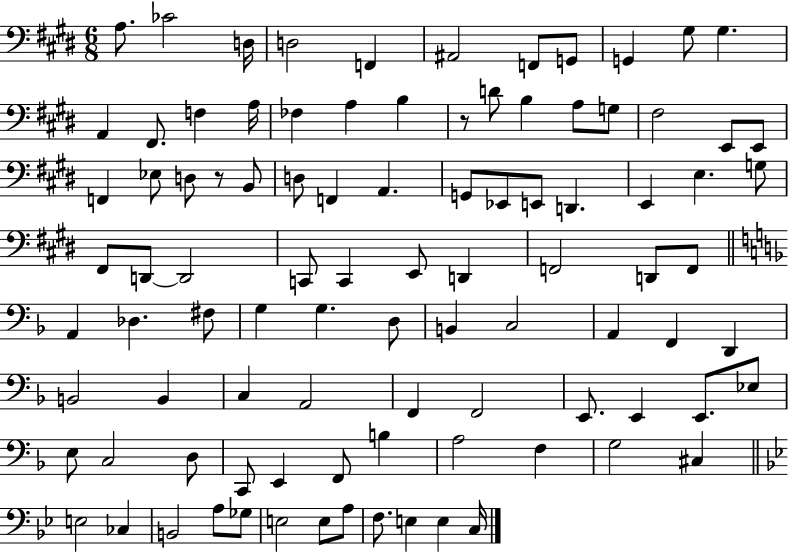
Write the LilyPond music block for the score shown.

{
  \clef bass
  \numericTimeSignature
  \time 6/8
  \key e \major
  a8. ces'2 d16 | d2 f,4 | ais,2 f,8 g,8 | g,4 gis8 gis4. | \break a,4 fis,8. f4 a16 | fes4 a4 b4 | r8 d'8 b4 a8 g8 | fis2 e,8 e,8 | \break f,4 ees8 d8 r8 b,8 | d8 f,4 a,4. | g,8 ees,8 e,8 d,4. | e,4 e4. g8 | \break fis,8 d,8~ d,2 | c,8 c,4 e,8 d,4 | f,2 d,8 f,8 | \bar "||" \break \key f \major a,4 des4. fis8 | g4 g4. d8 | b,4 c2 | a,4 f,4 d,4 | \break b,2 b,4 | c4 a,2 | f,4 f,2 | e,8. e,4 e,8. ees8 | \break e8 c2 d8 | c,8 e,4 f,8 b4 | a2 f4 | g2 cis4 | \break \bar "||" \break \key bes \major e2 ces4 | b,2 a8 ges8 | e2 e8 a8 | f8. e4 e4 c16 | \break \bar "|."
}